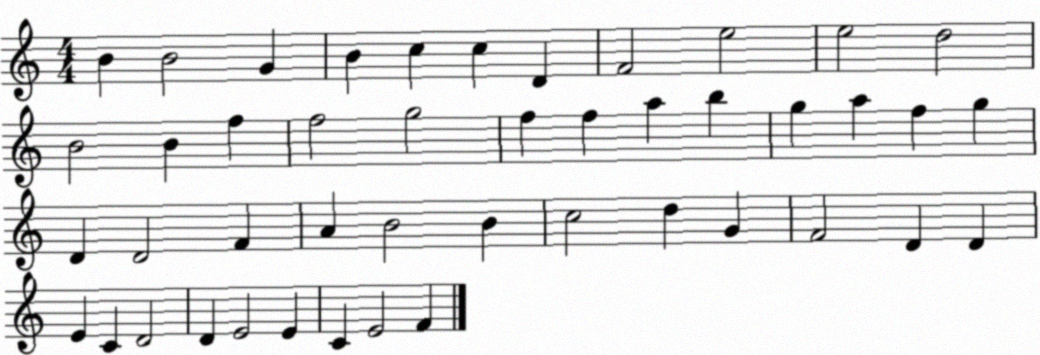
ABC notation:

X:1
T:
M:4/4
L:1/8
K:C
B2 B4 G2 | B2 c2 c2 D2 | F4 e4 | e4 d4 |
B4 B2 f2 | f4 g4 | f2 f2 a2 b2 | g2 a2 f2 g2 |
D2 D4 F2 | A2 B4 B2 | c4 d2 G2 | F4 D2 D2 |
E2 C2 D4 | D2 E4 E2 | C2 E4 F2 |]